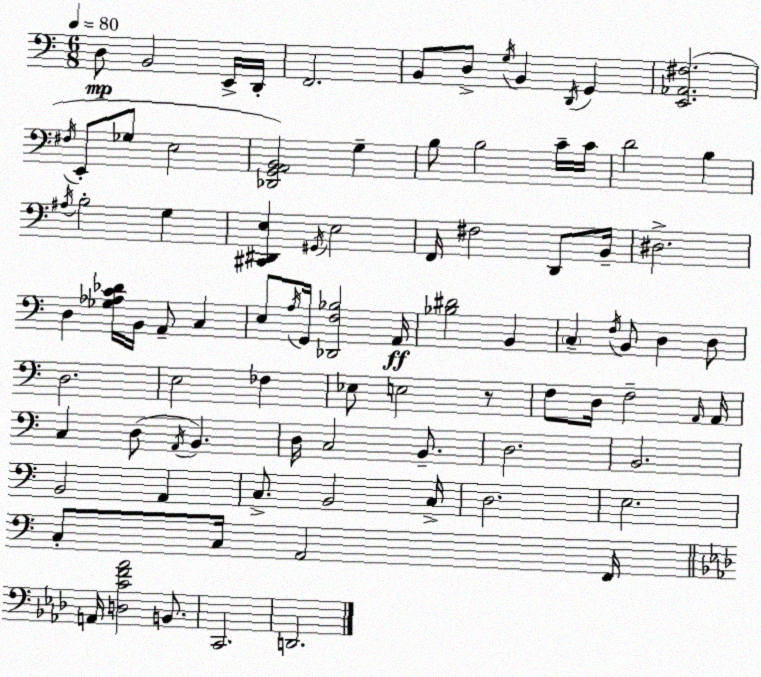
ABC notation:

X:1
T:
M:6/8
L:1/8
Q:1/4=80
K:C clef=bass
!mp!D, B,,4 !accent!E,,/2 .D,,/2 | F,,6 | B,, !accent!D, {/G,/2} B,,2 {/D,,/2} G,,2 | ([E,,_A,,^F,]6 |
{/^F,/2} .E,, _G, E,4 | [_D,,G,,A,,B,,]4) !tenuto!G,2 | B, B,4 !tenuto!C/2 C/2 | D4 B,2 |
{/^A,/2} .B,4 G,2 | [^C,,^D,,E,]2 {/^G,,/2} E,4 | F,,/2 ^F,4 D,, !tenuto!B,,/2 | !accent!^D,6 |
D,2 [_G,_A,C_D]/2 B,,/2 !tenuto!=A,, C,2 | E, {/A,/2} G,,/2 [_D,,F,_B,]4 !ff!A,,/2 | [_B,^D]4 =B,,2 | !tenuto!C,2 {/F,/2} B,, D,2 D, |
D,6 | E,4 _F,2 | _E, =E,4 z | F, D,/2 !tenuto!F,4 {A,,/2} A,,/2 |
C,2 (D, {/A,,/2} B,,3) | D,/2 C,4 !tenuto!B,,3/2 | D,6 | B,,6 |
B,,4 A,,2 | !accent!C,3/2 B,,4 !accent!C,/2 | D,6 | E,6 |
.C, C,/2 A,,4 F,,/2 ||
K:Fm clef=bass
=A,,/2 [=D,CF_A]4 =B,,3/2 | C,,6 | =D,,6 |]